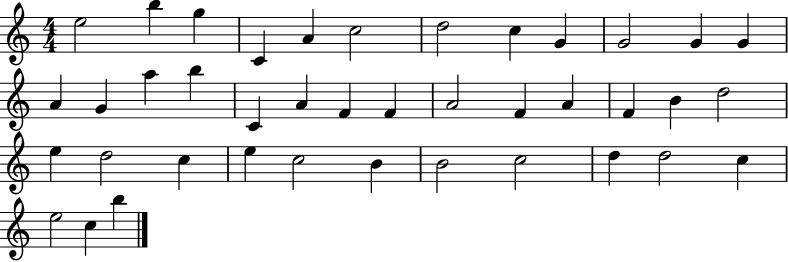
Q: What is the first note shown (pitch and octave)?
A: E5